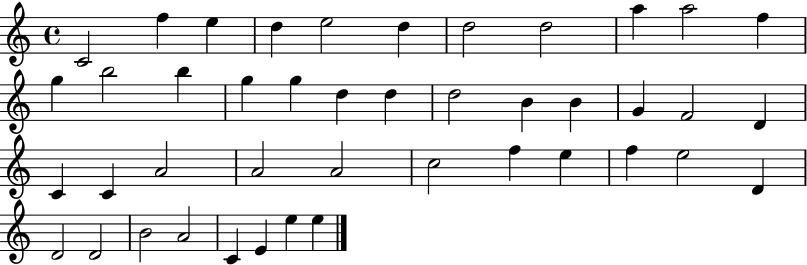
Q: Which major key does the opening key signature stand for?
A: C major